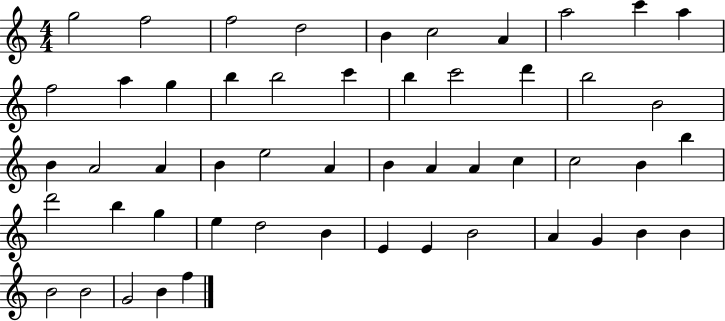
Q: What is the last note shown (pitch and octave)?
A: F5